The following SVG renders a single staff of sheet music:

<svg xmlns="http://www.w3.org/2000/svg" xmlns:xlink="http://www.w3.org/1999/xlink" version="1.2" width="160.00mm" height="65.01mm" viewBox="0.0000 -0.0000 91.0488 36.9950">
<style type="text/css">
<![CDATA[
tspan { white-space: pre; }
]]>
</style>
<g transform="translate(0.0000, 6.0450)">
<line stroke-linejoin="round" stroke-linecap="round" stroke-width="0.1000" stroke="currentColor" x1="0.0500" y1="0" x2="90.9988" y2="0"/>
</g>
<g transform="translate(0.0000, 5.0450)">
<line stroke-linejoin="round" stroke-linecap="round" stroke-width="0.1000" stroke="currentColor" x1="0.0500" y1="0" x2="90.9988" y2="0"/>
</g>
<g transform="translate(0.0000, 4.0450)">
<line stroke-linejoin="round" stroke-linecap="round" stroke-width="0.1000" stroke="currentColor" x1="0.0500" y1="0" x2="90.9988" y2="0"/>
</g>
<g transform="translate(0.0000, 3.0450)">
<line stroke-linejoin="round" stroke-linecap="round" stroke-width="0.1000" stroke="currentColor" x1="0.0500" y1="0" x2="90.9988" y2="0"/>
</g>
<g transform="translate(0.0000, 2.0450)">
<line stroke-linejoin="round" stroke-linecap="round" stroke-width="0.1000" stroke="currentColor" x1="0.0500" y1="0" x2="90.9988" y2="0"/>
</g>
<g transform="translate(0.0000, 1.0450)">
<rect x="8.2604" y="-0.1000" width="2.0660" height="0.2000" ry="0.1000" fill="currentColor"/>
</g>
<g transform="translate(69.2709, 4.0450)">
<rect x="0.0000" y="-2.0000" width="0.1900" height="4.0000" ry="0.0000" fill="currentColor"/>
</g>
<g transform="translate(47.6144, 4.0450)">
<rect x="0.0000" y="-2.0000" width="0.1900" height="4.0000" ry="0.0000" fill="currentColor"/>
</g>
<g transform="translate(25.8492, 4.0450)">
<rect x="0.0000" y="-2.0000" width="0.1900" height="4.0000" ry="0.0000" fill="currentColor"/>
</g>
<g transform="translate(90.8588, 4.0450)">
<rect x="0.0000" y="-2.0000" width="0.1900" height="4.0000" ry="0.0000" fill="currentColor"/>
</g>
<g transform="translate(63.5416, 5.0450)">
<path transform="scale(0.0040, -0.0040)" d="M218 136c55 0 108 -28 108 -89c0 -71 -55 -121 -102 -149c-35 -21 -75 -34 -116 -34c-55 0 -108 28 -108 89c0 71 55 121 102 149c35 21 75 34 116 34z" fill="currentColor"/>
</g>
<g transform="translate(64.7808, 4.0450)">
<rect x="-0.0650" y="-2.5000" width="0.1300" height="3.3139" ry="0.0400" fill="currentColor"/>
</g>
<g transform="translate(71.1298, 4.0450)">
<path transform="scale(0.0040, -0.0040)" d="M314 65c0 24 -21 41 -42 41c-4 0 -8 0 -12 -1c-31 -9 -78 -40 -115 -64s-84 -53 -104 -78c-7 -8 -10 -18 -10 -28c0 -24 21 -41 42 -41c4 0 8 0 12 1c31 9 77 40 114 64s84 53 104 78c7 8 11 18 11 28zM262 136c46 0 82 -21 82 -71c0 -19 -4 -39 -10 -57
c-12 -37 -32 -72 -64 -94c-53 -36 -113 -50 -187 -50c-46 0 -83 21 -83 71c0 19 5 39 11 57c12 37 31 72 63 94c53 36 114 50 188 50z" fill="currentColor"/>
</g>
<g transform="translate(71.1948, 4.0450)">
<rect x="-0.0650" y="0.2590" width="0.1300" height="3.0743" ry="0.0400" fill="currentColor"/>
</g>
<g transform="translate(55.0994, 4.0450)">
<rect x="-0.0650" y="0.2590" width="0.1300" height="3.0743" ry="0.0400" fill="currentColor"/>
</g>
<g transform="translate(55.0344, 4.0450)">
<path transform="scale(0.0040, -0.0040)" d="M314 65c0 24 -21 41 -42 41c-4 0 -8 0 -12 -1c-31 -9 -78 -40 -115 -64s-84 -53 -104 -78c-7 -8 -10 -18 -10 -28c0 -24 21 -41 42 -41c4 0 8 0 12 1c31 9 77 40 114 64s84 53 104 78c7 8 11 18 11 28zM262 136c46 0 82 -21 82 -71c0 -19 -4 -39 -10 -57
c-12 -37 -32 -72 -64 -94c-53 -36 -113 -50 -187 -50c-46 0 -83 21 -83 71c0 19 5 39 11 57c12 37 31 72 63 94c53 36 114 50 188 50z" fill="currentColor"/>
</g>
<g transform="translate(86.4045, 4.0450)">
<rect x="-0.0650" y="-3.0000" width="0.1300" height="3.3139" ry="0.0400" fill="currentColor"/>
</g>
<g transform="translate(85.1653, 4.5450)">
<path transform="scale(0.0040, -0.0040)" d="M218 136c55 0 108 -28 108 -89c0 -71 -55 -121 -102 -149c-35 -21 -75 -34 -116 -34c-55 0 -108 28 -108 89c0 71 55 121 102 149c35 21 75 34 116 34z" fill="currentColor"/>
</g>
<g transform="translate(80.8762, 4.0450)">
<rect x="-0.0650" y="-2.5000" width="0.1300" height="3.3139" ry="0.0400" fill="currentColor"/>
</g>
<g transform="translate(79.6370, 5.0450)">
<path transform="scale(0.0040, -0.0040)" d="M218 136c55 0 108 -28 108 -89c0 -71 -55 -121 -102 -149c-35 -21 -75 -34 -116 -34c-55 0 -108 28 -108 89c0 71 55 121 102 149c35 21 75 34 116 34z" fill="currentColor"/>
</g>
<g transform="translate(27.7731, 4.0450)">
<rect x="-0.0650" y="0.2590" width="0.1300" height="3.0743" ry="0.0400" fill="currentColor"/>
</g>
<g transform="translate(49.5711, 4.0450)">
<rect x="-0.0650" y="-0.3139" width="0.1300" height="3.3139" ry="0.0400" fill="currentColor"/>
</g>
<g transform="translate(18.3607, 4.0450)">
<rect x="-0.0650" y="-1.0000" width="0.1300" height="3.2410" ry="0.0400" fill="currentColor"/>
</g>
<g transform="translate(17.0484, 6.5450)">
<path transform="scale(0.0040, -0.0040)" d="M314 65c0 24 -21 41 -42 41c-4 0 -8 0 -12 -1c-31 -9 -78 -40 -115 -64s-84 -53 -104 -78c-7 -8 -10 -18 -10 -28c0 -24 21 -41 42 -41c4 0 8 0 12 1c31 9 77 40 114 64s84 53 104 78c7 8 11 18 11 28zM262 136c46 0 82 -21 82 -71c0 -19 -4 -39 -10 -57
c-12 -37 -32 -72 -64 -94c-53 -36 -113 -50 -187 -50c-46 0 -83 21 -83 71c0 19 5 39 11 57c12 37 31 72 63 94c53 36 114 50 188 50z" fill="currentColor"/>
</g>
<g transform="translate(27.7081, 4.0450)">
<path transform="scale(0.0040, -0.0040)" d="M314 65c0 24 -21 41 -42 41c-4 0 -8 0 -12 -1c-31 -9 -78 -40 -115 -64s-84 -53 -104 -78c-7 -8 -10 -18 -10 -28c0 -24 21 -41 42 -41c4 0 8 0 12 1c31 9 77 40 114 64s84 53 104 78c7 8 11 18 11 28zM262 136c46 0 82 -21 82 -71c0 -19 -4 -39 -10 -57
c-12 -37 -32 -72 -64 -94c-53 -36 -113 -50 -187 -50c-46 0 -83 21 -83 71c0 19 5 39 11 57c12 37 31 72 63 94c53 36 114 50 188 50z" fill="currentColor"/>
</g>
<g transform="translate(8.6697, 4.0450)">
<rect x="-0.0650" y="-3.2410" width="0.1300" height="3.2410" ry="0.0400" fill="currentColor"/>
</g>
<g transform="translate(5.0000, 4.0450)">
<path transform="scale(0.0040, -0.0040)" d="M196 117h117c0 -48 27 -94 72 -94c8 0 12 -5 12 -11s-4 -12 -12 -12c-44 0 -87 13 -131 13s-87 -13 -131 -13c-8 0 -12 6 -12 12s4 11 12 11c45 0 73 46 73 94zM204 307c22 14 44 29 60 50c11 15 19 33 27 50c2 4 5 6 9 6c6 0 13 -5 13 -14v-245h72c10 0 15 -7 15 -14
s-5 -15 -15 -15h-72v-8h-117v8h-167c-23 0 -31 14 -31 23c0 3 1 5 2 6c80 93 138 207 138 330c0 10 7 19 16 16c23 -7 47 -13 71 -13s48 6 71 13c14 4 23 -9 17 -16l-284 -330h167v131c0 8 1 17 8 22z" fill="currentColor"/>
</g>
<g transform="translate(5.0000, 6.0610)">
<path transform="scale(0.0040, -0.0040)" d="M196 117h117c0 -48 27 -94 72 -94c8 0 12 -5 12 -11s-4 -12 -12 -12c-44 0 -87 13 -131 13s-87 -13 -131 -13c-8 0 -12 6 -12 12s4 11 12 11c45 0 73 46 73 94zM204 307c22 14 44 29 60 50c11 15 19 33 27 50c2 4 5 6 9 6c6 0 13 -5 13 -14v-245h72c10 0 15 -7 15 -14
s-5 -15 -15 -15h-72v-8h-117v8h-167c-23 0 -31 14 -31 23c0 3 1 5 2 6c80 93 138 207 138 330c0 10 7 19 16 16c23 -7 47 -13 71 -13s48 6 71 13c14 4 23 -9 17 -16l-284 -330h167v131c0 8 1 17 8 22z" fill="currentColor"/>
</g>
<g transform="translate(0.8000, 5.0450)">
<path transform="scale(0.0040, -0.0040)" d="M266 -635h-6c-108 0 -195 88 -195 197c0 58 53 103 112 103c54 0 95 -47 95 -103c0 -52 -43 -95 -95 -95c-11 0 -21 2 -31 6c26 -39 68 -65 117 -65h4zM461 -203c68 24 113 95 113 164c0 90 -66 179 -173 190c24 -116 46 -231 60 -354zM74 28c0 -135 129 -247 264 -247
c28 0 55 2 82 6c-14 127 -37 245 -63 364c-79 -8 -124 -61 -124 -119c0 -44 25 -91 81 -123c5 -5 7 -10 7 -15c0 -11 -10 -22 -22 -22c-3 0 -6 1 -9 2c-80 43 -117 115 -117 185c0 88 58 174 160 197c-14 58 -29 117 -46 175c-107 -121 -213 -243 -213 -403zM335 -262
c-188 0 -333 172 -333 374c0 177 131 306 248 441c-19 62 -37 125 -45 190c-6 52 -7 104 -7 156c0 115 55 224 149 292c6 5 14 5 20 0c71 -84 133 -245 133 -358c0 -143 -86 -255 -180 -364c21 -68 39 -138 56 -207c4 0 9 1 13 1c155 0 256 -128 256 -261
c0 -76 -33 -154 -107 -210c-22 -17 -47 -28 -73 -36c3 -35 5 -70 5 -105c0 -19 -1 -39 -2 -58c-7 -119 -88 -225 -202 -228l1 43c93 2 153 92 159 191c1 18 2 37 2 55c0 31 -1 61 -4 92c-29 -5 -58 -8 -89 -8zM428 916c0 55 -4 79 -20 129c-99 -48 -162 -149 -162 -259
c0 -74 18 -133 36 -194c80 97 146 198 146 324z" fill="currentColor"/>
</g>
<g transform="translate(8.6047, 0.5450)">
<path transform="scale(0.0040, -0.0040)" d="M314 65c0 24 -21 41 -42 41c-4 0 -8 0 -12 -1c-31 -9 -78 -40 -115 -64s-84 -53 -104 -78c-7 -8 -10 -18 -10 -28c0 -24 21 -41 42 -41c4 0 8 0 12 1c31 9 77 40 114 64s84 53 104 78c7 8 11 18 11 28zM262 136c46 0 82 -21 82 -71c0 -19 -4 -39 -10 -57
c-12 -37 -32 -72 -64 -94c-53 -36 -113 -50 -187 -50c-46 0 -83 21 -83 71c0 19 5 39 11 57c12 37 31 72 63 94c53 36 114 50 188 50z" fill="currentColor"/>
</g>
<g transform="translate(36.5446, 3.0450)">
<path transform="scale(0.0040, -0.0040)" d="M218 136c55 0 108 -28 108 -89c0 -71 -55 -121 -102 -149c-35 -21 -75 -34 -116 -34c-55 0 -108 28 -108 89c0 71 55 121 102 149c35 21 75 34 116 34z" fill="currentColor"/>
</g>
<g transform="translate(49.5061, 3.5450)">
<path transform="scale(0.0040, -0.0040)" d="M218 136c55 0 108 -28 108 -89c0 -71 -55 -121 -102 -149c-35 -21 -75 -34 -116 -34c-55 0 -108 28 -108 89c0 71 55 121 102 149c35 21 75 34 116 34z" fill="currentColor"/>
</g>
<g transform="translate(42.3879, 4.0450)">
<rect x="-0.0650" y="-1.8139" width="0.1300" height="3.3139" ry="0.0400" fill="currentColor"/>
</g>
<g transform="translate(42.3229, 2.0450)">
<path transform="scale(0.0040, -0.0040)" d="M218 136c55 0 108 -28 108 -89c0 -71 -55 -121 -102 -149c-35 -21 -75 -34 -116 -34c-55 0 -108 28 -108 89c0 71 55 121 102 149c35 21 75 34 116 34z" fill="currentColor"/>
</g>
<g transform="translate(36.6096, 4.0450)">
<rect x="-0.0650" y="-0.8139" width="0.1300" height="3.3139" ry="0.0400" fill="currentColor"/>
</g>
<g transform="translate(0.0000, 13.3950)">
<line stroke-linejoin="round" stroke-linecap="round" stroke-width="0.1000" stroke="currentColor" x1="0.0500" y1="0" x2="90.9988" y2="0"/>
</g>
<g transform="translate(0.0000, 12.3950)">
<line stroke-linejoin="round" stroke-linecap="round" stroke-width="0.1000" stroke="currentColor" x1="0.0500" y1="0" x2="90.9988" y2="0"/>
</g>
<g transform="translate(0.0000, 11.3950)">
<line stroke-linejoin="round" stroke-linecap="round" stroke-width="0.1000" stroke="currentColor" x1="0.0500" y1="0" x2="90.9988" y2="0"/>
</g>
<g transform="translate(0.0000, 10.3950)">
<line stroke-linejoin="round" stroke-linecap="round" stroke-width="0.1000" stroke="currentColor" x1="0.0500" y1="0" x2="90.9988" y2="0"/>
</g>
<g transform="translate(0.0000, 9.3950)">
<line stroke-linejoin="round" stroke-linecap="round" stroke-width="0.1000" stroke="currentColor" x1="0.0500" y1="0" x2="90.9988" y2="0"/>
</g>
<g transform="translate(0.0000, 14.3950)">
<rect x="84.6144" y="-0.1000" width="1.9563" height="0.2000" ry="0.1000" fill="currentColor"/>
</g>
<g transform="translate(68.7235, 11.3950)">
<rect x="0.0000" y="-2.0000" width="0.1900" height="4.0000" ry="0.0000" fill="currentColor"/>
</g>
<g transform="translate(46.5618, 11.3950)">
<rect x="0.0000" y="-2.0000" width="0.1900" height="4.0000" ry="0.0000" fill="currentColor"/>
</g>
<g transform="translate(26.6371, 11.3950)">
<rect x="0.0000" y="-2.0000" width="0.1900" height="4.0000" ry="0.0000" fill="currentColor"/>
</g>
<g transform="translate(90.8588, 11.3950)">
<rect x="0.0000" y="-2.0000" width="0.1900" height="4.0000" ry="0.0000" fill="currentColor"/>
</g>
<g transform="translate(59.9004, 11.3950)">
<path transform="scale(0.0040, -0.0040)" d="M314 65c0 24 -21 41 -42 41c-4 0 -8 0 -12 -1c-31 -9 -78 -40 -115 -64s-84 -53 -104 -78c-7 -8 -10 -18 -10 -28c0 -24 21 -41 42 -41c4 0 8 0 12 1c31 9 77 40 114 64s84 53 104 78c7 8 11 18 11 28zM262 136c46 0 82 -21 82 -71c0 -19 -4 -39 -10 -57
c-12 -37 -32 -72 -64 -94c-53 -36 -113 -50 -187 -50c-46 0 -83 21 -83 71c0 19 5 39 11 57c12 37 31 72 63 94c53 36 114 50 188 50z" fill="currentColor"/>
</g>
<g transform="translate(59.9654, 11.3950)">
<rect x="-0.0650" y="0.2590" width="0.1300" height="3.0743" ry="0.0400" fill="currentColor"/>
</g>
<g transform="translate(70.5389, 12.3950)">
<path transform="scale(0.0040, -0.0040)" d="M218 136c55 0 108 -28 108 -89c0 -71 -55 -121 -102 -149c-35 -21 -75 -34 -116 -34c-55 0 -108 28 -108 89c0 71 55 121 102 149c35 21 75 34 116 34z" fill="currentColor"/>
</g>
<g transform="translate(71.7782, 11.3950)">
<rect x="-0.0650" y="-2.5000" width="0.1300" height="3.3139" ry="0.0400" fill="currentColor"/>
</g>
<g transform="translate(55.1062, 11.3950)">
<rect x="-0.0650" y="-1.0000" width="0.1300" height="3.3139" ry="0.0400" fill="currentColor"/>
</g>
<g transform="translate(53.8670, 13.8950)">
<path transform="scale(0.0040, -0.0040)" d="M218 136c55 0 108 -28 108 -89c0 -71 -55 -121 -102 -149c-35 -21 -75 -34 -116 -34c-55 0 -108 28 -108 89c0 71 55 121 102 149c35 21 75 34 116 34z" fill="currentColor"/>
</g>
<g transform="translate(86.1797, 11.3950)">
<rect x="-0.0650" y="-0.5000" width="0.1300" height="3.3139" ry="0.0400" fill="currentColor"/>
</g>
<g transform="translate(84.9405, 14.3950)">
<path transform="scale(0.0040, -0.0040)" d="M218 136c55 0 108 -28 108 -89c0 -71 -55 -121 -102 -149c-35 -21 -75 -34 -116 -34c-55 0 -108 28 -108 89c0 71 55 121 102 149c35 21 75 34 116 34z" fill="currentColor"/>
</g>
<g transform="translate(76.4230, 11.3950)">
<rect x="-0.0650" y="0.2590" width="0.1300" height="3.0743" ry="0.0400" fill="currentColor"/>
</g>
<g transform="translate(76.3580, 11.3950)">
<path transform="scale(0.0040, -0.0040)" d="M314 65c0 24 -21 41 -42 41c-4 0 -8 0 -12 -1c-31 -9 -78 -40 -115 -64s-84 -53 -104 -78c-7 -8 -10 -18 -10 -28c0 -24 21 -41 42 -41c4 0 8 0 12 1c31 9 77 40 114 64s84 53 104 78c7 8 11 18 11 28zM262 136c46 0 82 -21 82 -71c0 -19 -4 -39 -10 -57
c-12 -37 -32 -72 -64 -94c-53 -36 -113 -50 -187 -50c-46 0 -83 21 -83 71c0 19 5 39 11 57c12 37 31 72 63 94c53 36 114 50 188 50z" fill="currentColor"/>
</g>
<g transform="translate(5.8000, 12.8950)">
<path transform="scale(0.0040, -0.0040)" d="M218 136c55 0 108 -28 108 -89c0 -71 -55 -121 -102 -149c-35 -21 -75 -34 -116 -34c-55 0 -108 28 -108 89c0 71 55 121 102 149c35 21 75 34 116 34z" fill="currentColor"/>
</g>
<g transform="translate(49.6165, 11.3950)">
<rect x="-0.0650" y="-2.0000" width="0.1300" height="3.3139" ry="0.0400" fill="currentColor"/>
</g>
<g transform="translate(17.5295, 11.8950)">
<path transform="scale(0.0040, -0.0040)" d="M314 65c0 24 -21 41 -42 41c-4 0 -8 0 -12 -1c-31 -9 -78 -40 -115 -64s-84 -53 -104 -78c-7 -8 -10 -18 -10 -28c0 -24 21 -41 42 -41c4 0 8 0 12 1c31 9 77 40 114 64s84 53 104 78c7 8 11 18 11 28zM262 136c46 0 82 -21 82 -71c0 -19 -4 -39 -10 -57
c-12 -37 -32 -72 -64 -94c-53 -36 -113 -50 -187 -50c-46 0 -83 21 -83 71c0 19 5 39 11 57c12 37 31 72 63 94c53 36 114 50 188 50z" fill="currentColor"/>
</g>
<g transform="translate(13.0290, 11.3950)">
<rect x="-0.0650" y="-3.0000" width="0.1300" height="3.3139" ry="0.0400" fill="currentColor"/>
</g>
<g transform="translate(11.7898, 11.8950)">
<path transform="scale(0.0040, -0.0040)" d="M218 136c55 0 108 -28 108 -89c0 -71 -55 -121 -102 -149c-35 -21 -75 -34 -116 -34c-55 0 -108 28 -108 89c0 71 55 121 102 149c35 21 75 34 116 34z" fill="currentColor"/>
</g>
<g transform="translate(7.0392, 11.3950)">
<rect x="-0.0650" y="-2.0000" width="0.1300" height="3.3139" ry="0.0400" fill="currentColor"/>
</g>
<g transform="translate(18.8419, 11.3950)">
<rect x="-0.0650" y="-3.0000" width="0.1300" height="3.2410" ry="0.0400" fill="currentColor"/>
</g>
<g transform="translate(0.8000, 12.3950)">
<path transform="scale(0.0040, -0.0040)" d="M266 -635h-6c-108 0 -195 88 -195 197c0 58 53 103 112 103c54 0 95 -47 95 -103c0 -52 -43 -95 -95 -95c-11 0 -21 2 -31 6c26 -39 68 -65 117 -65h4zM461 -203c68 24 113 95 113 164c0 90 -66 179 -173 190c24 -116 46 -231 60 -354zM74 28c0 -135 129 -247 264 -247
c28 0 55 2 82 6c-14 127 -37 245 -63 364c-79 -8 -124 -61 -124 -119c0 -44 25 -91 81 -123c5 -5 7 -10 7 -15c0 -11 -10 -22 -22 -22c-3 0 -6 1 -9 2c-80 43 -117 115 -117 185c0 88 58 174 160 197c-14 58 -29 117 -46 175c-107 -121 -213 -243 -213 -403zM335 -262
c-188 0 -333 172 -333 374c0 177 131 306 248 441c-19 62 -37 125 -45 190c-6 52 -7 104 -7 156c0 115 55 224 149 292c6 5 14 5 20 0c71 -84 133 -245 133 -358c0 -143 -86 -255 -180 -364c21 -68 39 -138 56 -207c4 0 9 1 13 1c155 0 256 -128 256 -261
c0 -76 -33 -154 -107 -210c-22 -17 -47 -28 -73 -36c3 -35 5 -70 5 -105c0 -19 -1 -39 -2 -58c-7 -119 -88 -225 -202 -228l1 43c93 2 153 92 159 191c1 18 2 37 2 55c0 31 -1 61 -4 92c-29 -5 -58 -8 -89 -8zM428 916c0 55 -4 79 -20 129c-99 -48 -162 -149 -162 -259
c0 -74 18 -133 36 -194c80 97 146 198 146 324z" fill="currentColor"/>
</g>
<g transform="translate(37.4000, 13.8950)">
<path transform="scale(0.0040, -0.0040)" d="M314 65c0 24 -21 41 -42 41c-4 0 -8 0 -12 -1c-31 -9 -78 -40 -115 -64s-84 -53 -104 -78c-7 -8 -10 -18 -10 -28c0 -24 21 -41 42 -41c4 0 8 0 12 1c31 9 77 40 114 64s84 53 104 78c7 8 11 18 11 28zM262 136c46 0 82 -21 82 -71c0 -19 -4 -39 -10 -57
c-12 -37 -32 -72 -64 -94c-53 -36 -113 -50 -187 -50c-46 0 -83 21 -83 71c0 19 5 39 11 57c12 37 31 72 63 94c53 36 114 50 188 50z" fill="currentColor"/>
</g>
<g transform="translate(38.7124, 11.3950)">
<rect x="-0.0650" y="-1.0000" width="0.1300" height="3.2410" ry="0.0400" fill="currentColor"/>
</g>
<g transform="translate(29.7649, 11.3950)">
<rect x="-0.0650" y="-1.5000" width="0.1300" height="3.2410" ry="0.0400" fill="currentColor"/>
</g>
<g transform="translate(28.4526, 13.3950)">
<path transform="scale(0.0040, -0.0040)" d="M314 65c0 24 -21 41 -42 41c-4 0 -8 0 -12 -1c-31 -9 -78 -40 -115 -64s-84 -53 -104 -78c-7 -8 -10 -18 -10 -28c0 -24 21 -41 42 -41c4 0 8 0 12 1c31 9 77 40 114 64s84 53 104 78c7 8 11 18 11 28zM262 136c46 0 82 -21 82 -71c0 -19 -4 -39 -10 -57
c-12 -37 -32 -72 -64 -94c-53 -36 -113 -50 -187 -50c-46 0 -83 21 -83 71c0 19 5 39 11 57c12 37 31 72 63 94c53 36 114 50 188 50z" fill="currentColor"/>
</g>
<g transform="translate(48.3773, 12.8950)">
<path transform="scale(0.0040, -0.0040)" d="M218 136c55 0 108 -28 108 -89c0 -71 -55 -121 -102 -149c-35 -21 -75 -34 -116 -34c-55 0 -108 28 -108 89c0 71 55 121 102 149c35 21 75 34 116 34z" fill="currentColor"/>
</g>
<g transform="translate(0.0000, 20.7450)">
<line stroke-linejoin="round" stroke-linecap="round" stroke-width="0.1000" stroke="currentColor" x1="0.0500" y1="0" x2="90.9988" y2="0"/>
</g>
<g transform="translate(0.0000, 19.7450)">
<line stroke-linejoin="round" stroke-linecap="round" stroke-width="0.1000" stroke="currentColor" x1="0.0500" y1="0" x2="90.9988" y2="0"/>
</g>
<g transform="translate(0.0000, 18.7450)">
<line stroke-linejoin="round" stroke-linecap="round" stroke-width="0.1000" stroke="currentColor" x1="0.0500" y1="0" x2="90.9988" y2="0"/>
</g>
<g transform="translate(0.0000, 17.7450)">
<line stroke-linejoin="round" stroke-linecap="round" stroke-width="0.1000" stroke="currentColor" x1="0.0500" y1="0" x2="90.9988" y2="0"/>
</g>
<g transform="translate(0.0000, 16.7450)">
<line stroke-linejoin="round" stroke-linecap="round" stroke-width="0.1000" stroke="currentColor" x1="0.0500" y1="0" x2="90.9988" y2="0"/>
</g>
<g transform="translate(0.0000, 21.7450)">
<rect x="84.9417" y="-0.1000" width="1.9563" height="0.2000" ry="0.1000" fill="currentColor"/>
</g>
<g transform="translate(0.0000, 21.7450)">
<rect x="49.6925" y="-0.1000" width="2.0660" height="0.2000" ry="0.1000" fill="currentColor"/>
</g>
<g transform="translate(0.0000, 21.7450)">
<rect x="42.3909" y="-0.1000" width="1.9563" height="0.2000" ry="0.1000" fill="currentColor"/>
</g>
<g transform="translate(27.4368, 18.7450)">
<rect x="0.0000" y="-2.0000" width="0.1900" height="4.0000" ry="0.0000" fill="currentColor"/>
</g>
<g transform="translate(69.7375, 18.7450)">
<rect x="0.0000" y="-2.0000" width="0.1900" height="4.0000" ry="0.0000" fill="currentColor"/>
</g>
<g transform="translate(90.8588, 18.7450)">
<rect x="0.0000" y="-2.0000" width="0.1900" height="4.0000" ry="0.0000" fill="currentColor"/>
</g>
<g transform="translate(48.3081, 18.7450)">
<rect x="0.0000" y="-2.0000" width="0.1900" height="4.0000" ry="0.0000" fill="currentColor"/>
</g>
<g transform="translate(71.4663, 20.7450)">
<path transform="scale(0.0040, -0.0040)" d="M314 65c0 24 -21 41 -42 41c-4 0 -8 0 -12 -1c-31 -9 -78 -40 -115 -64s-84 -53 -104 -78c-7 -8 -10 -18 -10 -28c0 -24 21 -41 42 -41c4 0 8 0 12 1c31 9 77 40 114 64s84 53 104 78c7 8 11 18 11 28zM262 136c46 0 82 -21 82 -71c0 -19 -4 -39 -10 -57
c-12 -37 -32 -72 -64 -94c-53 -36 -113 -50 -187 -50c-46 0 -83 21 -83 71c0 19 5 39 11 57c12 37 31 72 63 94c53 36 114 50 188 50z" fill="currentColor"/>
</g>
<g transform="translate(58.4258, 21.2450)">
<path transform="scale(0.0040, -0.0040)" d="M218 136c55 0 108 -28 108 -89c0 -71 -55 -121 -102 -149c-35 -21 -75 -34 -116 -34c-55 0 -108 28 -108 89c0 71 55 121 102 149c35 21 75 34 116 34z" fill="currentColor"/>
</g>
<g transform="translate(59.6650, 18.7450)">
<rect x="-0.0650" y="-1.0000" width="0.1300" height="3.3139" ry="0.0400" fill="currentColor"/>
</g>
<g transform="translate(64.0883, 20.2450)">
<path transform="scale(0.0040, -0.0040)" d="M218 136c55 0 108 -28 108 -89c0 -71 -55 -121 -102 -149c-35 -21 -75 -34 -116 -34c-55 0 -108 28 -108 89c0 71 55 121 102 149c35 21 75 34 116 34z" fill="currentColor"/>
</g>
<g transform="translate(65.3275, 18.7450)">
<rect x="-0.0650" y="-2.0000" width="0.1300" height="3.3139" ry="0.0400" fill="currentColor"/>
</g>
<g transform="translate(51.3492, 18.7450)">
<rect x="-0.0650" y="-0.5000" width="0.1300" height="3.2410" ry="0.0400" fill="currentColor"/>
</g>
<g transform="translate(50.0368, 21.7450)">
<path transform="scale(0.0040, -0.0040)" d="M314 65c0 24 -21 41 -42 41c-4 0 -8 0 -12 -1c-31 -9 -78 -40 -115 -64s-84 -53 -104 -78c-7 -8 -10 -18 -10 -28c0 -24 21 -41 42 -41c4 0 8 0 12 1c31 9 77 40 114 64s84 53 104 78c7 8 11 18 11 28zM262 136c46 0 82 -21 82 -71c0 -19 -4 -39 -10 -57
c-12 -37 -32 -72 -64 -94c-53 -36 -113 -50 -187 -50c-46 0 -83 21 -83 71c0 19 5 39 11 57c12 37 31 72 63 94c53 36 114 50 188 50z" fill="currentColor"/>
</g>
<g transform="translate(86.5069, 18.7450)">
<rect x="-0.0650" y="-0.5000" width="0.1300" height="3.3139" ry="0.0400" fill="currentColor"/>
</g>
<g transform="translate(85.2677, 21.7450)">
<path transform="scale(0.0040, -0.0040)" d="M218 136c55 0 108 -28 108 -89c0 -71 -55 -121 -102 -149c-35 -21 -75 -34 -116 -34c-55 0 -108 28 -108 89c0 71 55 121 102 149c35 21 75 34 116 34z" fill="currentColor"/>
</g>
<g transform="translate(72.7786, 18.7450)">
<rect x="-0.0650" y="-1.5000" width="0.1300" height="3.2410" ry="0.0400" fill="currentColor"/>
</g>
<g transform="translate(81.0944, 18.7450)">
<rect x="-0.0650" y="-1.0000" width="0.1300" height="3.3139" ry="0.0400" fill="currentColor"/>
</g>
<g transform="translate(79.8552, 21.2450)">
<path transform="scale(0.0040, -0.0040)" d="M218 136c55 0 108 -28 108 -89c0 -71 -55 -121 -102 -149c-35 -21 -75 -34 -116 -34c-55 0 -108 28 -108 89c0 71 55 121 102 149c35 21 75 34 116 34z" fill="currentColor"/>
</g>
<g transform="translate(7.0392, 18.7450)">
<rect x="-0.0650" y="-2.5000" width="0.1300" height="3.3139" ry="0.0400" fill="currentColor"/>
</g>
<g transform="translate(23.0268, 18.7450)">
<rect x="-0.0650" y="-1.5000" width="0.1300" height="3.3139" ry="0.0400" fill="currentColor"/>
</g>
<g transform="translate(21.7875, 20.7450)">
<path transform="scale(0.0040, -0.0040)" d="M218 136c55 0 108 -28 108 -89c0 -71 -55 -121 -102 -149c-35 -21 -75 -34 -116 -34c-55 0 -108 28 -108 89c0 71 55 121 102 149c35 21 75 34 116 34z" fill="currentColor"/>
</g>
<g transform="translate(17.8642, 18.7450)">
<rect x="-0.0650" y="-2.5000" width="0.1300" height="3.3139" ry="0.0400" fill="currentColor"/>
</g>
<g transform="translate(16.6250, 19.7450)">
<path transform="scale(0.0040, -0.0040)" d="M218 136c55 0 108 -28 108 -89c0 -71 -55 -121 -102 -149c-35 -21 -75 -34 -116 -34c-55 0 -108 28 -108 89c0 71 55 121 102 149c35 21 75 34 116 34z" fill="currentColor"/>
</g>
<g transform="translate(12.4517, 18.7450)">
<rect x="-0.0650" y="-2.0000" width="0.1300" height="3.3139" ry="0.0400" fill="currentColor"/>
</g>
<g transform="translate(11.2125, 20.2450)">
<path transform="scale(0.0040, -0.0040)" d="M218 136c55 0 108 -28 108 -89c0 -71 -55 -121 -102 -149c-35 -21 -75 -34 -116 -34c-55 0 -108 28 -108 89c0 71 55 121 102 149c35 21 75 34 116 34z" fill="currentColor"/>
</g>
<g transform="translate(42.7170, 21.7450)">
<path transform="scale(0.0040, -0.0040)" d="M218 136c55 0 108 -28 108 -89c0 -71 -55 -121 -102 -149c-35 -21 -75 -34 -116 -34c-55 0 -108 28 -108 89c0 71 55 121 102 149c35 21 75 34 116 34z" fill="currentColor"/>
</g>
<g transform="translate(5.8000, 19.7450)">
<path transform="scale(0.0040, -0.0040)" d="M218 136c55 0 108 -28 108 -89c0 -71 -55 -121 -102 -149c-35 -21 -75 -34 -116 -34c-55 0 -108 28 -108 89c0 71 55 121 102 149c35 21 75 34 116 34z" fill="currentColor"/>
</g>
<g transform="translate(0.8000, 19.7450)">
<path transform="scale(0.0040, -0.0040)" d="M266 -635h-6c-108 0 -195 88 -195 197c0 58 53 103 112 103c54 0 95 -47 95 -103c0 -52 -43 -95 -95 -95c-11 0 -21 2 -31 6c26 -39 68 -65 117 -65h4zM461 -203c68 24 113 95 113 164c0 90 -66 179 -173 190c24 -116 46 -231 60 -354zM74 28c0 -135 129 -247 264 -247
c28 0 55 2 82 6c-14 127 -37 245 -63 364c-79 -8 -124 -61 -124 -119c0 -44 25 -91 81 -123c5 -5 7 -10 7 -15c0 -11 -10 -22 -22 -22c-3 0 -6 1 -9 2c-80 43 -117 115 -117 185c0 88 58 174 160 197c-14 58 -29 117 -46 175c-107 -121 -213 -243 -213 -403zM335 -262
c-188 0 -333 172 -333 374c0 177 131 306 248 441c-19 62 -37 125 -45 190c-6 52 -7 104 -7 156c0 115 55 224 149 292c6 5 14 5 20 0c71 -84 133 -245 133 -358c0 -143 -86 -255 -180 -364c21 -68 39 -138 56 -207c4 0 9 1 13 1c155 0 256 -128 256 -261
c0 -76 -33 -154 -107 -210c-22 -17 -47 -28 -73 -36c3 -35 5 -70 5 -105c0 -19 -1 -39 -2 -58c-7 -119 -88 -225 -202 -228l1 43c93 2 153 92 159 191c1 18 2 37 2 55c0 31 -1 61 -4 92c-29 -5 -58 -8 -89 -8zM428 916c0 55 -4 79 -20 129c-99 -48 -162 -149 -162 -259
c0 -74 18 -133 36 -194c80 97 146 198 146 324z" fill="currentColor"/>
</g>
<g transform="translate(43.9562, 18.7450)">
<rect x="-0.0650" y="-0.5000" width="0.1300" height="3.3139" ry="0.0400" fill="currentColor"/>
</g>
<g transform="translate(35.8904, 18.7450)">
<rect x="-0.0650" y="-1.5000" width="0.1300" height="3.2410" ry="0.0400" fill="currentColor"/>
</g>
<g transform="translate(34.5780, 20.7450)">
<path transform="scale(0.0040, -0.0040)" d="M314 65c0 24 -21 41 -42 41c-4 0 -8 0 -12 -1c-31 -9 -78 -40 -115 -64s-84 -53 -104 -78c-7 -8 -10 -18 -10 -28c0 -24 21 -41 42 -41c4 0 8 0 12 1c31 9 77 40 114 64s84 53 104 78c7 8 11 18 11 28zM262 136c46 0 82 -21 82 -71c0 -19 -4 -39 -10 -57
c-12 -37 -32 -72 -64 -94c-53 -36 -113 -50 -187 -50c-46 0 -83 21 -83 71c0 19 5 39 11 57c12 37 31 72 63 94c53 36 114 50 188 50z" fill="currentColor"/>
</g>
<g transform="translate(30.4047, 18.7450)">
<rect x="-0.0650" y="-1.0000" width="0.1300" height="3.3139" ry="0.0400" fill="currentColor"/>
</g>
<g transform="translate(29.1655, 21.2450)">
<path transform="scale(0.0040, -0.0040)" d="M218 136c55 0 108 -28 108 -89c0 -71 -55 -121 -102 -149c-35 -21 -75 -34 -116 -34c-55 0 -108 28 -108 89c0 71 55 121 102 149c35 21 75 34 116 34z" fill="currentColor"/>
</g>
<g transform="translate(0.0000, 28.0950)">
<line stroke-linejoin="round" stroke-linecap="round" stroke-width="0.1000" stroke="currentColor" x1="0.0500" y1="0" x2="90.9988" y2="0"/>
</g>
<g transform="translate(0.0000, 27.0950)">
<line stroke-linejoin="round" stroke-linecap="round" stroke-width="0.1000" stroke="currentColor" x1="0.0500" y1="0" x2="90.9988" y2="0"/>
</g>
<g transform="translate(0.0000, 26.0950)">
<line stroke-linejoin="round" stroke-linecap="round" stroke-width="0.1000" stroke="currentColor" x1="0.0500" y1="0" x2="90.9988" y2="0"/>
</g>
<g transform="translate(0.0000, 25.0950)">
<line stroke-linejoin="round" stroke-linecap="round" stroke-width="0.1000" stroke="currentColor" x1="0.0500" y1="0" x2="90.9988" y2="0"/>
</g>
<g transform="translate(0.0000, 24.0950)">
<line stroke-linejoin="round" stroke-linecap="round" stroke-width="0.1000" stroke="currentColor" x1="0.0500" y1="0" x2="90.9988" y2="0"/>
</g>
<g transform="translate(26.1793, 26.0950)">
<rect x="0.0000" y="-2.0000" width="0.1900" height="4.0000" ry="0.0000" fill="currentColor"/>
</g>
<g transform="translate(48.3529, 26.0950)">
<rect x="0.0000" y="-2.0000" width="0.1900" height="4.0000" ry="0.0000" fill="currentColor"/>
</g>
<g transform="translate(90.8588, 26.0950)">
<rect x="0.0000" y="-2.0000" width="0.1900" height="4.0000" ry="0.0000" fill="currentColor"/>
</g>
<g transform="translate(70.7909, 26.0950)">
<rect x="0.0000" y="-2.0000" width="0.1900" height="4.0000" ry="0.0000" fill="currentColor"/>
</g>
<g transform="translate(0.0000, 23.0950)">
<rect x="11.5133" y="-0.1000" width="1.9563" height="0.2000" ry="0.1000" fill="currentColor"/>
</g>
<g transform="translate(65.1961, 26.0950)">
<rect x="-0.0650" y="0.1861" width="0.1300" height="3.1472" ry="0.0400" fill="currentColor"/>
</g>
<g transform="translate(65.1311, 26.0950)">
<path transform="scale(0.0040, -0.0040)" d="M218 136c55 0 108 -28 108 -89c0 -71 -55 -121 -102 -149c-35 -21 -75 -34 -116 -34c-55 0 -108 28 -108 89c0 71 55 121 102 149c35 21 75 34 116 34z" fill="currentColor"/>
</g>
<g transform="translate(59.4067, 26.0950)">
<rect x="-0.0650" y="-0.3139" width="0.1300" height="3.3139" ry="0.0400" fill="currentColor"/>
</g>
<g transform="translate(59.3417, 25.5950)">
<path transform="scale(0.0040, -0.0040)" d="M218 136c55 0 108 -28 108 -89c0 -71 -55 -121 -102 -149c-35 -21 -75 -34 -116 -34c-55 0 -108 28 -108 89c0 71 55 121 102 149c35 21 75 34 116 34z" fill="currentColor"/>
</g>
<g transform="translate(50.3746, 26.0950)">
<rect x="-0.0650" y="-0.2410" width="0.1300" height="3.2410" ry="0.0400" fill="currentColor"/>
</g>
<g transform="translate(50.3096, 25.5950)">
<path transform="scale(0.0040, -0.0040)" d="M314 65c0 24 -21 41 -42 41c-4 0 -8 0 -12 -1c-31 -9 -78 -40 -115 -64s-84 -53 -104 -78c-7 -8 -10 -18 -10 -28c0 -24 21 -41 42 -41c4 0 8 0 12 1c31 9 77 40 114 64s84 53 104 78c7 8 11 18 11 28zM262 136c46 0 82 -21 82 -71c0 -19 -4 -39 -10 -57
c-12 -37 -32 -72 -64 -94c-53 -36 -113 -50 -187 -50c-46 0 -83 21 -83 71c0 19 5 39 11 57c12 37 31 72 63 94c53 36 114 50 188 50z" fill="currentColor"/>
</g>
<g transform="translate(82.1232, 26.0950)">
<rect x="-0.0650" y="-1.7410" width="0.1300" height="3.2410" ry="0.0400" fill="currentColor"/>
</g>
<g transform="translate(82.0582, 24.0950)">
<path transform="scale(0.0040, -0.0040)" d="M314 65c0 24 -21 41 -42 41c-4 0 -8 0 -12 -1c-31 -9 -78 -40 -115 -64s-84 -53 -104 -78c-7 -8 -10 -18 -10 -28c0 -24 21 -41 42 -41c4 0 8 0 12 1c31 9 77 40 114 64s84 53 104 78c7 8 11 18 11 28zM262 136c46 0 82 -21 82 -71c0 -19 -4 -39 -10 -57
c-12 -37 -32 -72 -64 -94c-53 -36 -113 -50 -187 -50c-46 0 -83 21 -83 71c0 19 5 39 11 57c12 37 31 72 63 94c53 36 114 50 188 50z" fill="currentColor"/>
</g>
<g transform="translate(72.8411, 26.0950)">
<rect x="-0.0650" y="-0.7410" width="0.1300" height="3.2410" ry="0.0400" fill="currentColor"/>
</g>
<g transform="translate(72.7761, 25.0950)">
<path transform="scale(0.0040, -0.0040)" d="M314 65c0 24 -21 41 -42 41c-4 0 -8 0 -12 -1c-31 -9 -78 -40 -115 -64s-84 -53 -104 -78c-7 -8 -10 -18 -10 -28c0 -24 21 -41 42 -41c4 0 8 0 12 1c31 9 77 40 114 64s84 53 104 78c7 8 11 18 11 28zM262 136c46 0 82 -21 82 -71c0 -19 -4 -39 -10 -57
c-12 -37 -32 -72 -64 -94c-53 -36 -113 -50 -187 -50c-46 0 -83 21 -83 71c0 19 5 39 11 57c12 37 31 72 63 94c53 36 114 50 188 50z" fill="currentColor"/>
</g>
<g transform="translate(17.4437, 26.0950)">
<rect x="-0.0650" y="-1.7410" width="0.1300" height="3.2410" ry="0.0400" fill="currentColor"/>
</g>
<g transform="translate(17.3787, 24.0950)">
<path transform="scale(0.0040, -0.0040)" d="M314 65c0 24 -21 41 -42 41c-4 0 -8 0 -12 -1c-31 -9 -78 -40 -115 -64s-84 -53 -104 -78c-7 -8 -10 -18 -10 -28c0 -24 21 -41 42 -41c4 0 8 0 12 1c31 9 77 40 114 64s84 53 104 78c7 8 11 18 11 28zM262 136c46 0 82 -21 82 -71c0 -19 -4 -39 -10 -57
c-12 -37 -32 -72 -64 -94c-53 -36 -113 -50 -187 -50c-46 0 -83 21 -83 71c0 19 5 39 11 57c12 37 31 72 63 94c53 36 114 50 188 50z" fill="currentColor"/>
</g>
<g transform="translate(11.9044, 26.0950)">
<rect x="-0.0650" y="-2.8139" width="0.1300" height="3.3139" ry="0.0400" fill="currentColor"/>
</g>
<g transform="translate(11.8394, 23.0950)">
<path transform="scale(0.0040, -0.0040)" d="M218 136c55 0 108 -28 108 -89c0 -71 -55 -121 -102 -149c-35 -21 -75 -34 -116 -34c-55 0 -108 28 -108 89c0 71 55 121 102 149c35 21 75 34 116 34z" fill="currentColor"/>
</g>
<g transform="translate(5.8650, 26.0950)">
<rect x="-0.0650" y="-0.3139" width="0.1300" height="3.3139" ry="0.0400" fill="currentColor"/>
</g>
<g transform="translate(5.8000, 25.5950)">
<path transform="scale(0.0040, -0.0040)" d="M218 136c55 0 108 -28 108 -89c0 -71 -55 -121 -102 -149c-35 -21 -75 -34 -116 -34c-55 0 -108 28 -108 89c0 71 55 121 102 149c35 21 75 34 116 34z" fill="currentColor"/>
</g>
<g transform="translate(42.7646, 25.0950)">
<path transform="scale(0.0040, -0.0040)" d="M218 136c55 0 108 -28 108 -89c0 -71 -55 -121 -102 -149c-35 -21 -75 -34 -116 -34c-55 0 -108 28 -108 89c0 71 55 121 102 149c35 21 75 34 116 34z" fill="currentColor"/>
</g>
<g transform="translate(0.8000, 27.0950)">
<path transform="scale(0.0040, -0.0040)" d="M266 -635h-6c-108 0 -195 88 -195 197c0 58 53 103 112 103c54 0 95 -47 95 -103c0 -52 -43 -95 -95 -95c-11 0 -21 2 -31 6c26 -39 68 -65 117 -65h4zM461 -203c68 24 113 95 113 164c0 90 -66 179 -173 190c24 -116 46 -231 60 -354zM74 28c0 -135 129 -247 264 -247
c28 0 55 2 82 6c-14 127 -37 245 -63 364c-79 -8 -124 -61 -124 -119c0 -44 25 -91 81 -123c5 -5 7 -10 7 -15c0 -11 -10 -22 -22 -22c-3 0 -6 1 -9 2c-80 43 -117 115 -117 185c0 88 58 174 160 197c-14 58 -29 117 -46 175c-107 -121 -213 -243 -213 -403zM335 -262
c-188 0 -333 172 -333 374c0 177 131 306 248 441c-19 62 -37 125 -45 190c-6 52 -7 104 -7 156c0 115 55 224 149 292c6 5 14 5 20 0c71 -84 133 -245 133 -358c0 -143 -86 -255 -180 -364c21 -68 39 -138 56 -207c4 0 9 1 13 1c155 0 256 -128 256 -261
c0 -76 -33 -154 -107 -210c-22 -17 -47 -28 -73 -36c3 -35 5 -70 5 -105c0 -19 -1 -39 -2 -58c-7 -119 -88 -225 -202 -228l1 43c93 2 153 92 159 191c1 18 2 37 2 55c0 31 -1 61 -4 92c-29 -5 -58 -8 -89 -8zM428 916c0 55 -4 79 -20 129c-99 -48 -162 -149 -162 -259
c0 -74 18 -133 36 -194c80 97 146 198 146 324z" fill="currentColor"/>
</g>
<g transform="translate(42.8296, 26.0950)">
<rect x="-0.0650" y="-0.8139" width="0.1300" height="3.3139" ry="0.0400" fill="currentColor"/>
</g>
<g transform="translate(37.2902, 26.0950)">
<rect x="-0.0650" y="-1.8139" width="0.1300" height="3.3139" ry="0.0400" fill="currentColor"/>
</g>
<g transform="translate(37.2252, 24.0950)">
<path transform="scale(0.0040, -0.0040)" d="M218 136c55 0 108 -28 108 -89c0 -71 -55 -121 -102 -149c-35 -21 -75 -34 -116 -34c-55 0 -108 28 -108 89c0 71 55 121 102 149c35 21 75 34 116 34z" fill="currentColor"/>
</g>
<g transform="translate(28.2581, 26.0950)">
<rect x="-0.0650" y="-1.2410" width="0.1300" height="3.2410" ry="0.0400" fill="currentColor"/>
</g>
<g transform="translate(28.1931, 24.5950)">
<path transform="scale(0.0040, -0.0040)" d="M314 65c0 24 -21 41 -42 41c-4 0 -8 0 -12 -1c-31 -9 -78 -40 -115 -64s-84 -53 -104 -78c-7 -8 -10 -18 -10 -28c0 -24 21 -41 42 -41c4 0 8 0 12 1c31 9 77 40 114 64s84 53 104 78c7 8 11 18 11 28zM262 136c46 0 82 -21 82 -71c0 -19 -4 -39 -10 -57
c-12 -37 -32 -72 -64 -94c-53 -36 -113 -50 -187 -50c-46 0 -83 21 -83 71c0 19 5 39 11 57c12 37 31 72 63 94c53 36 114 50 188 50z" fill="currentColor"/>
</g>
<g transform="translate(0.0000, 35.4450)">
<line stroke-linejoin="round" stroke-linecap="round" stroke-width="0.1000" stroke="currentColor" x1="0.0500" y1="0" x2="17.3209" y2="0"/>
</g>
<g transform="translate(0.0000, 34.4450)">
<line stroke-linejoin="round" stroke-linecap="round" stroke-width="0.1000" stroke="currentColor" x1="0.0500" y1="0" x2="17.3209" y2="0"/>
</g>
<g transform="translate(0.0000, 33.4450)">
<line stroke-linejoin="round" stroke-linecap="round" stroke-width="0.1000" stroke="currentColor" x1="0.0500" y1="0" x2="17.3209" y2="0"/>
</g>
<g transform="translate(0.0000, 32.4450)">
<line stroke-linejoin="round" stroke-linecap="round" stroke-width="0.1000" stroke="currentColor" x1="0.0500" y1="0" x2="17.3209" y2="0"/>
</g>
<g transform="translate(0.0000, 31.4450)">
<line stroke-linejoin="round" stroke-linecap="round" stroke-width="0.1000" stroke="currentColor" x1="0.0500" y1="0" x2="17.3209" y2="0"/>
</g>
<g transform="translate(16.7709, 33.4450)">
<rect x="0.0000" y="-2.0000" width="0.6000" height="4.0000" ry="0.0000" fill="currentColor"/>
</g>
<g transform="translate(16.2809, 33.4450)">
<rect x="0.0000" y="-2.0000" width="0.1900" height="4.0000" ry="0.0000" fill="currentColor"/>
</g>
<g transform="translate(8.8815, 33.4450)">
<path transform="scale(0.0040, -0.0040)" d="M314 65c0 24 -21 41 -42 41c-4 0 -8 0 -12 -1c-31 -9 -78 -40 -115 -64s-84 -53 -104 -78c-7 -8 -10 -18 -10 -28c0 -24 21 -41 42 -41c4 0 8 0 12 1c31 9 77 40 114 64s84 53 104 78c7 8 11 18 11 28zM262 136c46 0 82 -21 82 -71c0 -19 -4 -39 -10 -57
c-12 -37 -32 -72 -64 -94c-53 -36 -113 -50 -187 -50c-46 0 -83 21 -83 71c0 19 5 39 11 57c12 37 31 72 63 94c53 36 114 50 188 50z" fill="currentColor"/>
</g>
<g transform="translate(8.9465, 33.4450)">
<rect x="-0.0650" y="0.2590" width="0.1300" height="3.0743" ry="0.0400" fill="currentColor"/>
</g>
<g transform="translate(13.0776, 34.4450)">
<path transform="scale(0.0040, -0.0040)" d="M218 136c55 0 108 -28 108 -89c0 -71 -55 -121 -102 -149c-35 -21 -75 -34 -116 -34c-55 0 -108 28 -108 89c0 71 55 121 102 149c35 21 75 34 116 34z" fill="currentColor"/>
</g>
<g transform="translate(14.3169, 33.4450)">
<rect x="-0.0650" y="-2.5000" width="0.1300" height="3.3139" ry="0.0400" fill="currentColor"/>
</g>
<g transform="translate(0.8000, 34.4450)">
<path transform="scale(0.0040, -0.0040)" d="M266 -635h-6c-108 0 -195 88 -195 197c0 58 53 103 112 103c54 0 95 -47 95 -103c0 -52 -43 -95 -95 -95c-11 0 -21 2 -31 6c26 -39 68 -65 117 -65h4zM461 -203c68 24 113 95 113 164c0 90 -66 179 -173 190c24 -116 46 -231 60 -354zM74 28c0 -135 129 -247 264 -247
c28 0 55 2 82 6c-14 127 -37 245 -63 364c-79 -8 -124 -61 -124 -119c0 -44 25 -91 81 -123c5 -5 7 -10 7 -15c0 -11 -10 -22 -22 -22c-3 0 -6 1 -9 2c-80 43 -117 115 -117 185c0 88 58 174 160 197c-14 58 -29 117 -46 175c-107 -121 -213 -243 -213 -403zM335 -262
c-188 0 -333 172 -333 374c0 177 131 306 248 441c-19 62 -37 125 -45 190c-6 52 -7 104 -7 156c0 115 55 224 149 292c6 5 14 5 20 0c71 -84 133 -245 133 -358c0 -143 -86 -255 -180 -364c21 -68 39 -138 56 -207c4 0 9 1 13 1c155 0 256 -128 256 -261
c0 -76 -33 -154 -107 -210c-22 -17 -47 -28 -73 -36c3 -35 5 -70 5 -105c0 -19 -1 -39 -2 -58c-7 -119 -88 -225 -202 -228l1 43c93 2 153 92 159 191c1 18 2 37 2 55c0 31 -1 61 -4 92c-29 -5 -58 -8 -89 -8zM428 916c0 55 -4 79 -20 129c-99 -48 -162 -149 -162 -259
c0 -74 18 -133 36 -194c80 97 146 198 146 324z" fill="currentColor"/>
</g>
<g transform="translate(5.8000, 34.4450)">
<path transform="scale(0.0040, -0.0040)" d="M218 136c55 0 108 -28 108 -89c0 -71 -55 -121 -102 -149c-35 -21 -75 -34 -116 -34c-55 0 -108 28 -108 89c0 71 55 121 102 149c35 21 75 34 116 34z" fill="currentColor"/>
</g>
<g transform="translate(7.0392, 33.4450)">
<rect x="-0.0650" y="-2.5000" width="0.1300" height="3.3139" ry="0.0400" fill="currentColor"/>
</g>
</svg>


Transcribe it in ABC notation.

X:1
T:
M:4/4
L:1/8
K:C
b4 D4 | B4 d2 f2 | c2 B4 G2 | B4 G2 A2 |
F2 A2 A4 | E4 D4 | F2 D2 B4 | G2 B4 C2 |
G2 F2 G2 E2 | D2 E4 C2 | C4 D2 F2 | E4 D2 C2 |
c2 a2 f4 | e4 f2 d2 | c4 c2 B2 | d4 f4 |
G2 B4 G2 |]